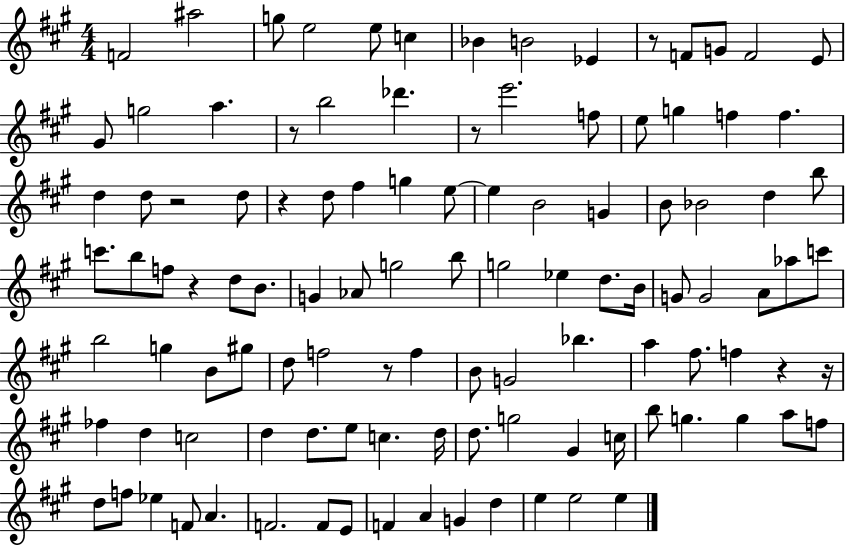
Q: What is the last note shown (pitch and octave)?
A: E5